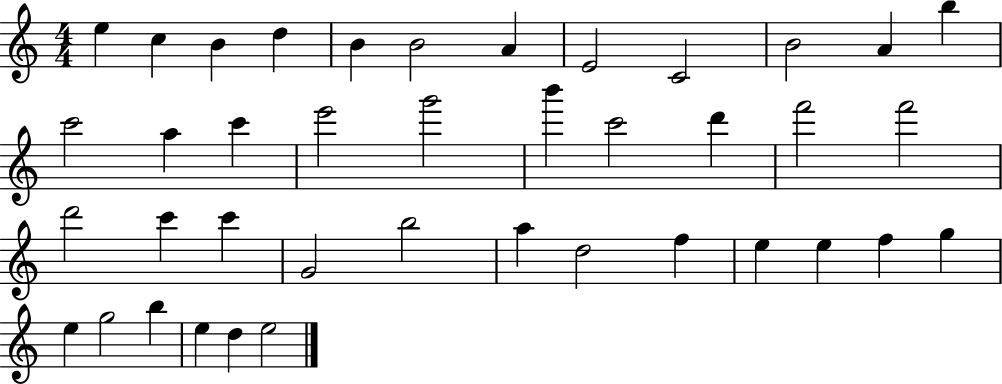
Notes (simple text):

E5/q C5/q B4/q D5/q B4/q B4/h A4/q E4/h C4/h B4/h A4/q B5/q C6/h A5/q C6/q E6/h G6/h B6/q C6/h D6/q F6/h F6/h D6/h C6/q C6/q G4/h B5/h A5/q D5/h F5/q E5/q E5/q F5/q G5/q E5/q G5/h B5/q E5/q D5/q E5/h